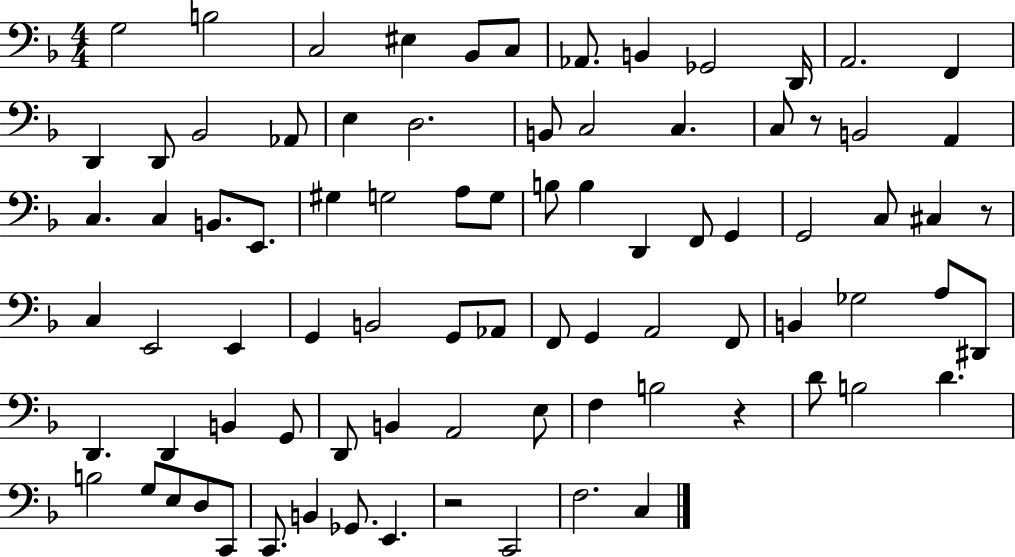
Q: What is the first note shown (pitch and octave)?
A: G3